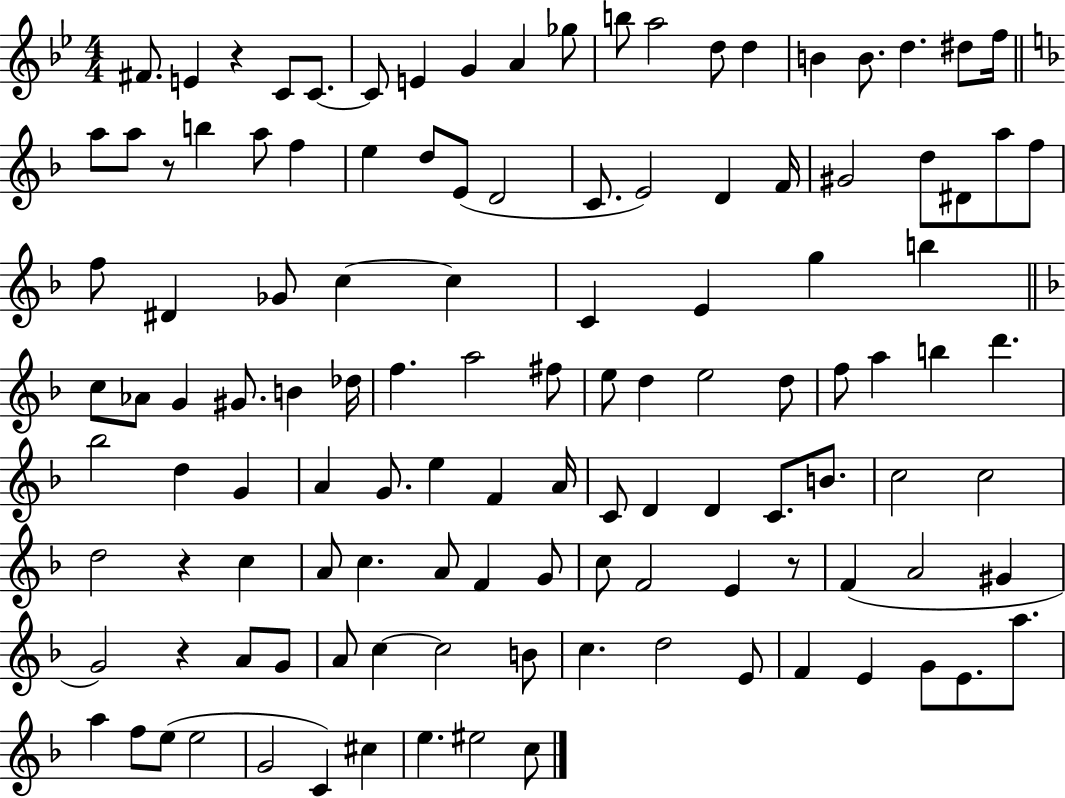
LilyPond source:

{
  \clef treble
  \numericTimeSignature
  \time 4/4
  \key bes \major
  fis'8. e'4 r4 c'8 c'8.~ | c'8 e'4 g'4 a'4 ges''8 | b''8 a''2 d''8 d''4 | b'4 b'8. d''4. dis''8 f''16 | \break \bar "||" \break \key f \major a''8 a''8 r8 b''4 a''8 f''4 | e''4 d''8 e'8( d'2 | c'8. e'2) d'4 f'16 | gis'2 d''8 dis'8 a''8 f''8 | \break f''8 dis'4 ges'8 c''4~ c''4 | c'4 e'4 g''4 b''4 | \bar "||" \break \key d \minor c''8 aes'8 g'4 gis'8. b'4 des''16 | f''4. a''2 fis''8 | e''8 d''4 e''2 d''8 | f''8 a''4 b''4 d'''4. | \break bes''2 d''4 g'4 | a'4 g'8. e''4 f'4 a'16 | c'8 d'4 d'4 c'8. b'8. | c''2 c''2 | \break d''2 r4 c''4 | a'8 c''4. a'8 f'4 g'8 | c''8 f'2 e'4 r8 | f'4( a'2 gis'4 | \break g'2) r4 a'8 g'8 | a'8 c''4~ c''2 b'8 | c''4. d''2 e'8 | f'4 e'4 g'8 e'8. a''8. | \break a''4 f''8 e''8( e''2 | g'2 c'4) cis''4 | e''4. eis''2 c''8 | \bar "|."
}